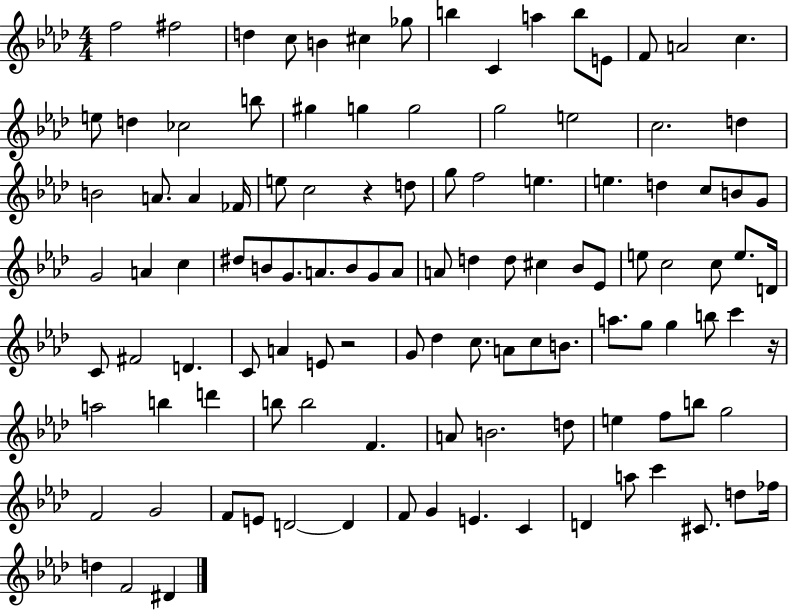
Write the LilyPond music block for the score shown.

{
  \clef treble
  \numericTimeSignature
  \time 4/4
  \key aes \major
  f''2 fis''2 | d''4 c''8 b'4 cis''4 ges''8 | b''4 c'4 a''4 b''8 e'8 | f'8 a'2 c''4. | \break e''8 d''4 ces''2 b''8 | gis''4 g''4 g''2 | g''2 e''2 | c''2. d''4 | \break b'2 a'8. a'4 fes'16 | e''8 c''2 r4 d''8 | g''8 f''2 e''4. | e''4. d''4 c''8 b'8 g'8 | \break g'2 a'4 c''4 | dis''8 b'8 g'8. a'8. b'8 g'8 a'8 | a'8 d''4 d''8 cis''4 bes'8 ees'8 | e''8 c''2 c''8 e''8. d'16 | \break c'8 fis'2 d'4. | c'8 a'4 e'8 r2 | g'8 des''4 c''8. a'8 c''8 b'8. | a''8. g''8 g''4 b''8 c'''4 r16 | \break a''2 b''4 d'''4 | b''8 b''2 f'4. | a'8 b'2. d''8 | e''4 f''8 b''8 g''2 | \break f'2 g'2 | f'8 e'8 d'2~ d'4 | f'8 g'4 e'4. c'4 | d'4 a''8 c'''4 cis'8. d''8 fes''16 | \break d''4 f'2 dis'4 | \bar "|."
}